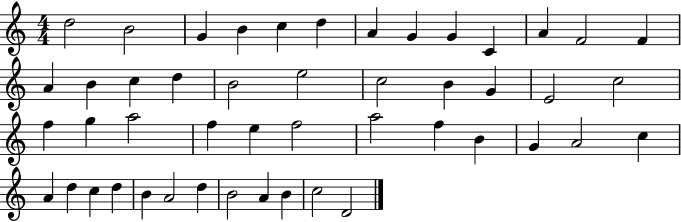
D5/h B4/h G4/q B4/q C5/q D5/q A4/q G4/q G4/q C4/q A4/q F4/h F4/q A4/q B4/q C5/q D5/q B4/h E5/h C5/h B4/q G4/q E4/h C5/h F5/q G5/q A5/h F5/q E5/q F5/h A5/h F5/q B4/q G4/q A4/h C5/q A4/q D5/q C5/q D5/q B4/q A4/h D5/q B4/h A4/q B4/q C5/h D4/h